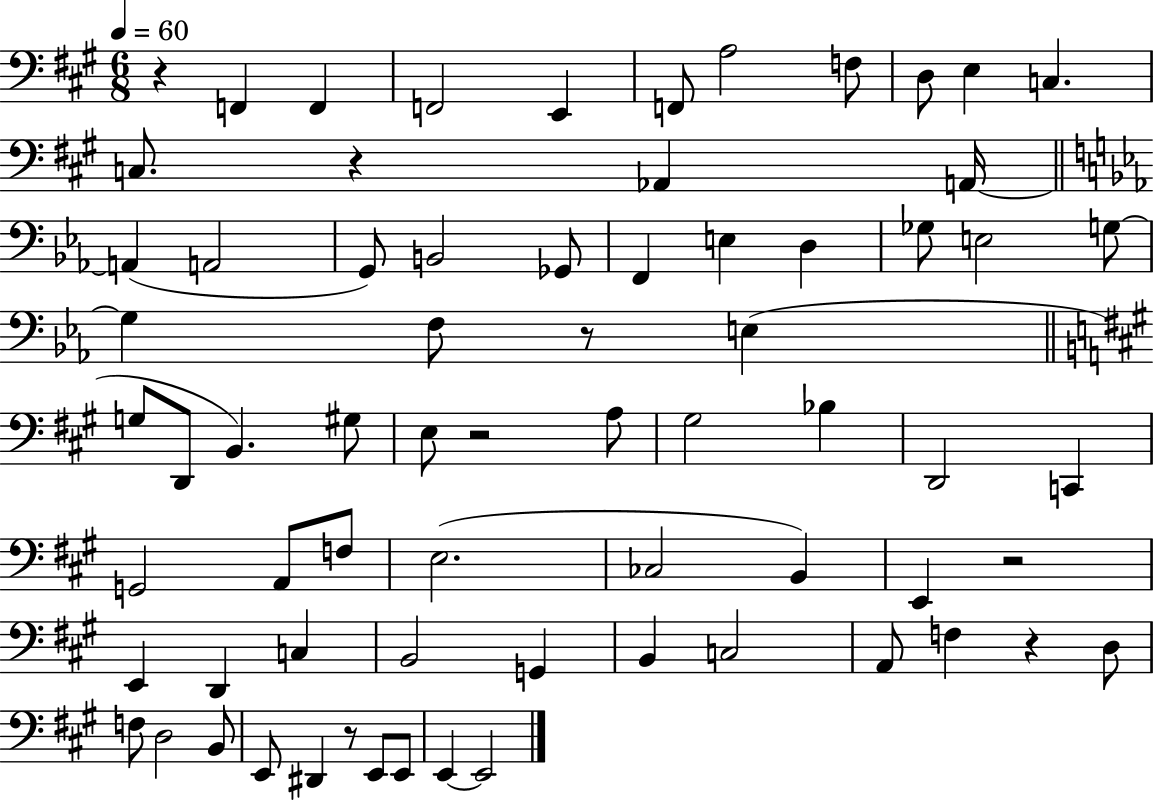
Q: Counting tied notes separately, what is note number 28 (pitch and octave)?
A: G3